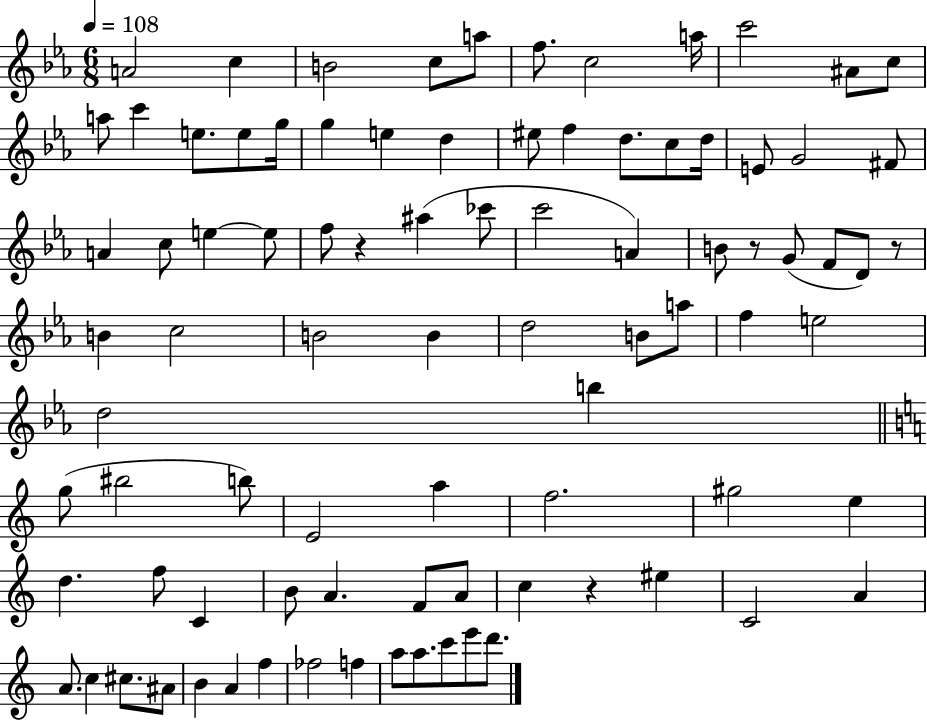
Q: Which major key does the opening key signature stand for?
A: Eb major